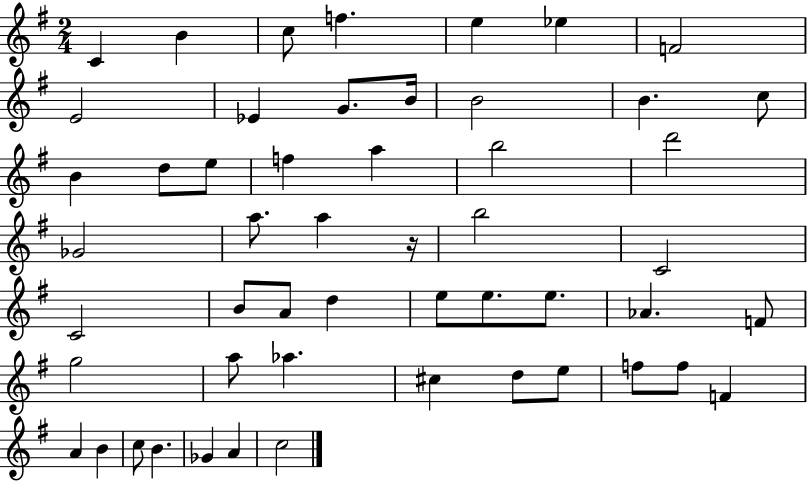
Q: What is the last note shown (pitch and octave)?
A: C5